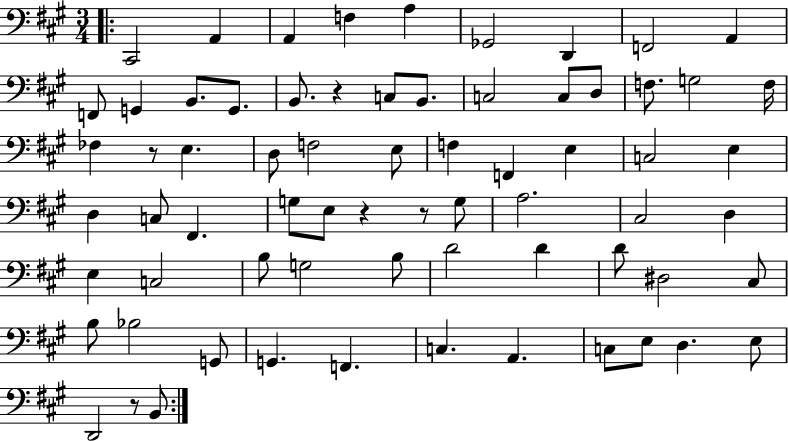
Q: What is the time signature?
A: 3/4